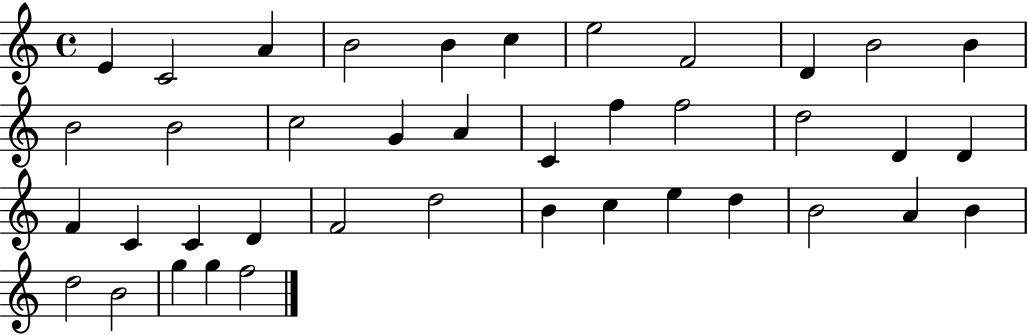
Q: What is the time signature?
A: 4/4